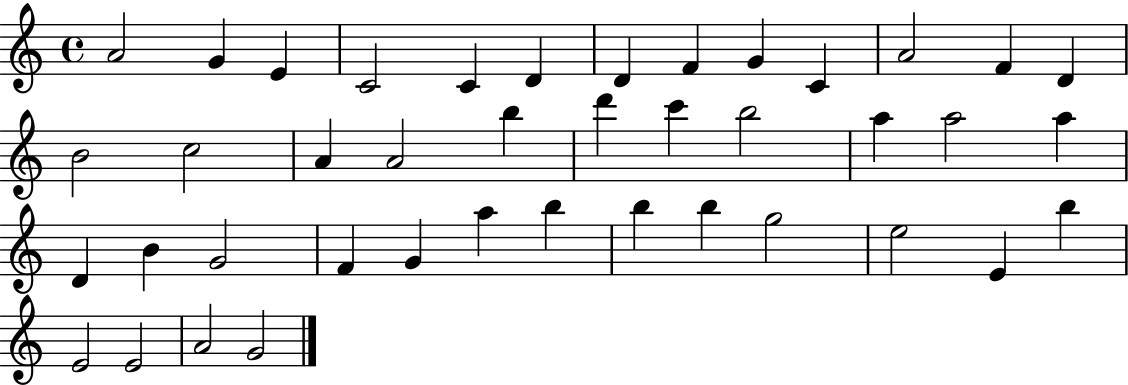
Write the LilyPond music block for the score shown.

{
  \clef treble
  \time 4/4
  \defaultTimeSignature
  \key c \major
  a'2 g'4 e'4 | c'2 c'4 d'4 | d'4 f'4 g'4 c'4 | a'2 f'4 d'4 | \break b'2 c''2 | a'4 a'2 b''4 | d'''4 c'''4 b''2 | a''4 a''2 a''4 | \break d'4 b'4 g'2 | f'4 g'4 a''4 b''4 | b''4 b''4 g''2 | e''2 e'4 b''4 | \break e'2 e'2 | a'2 g'2 | \bar "|."
}